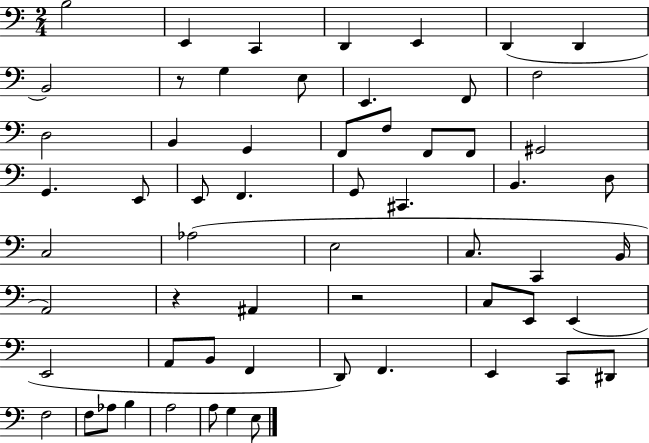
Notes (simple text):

B3/h E2/q C2/q D2/q E2/q D2/q D2/q B2/h R/e G3/q E3/e E2/q. F2/e F3/h D3/h B2/q G2/q F2/e F3/e F2/e F2/e G#2/h G2/q. E2/e E2/e F2/q. G2/e C#2/q. B2/q. D3/e C3/h Ab3/h E3/h C3/e. C2/q B2/s A2/h R/q A#2/q R/h C3/e E2/e E2/q E2/h A2/e B2/e F2/q D2/e F2/q. E2/q C2/e D#2/e F3/h F3/e Ab3/e B3/q A3/h A3/e G3/q E3/e